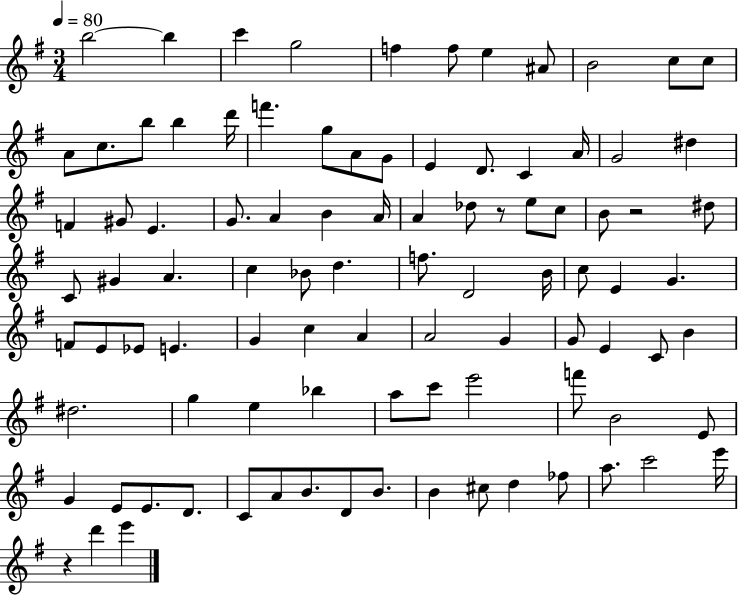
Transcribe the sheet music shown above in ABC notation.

X:1
T:
M:3/4
L:1/8
Q:1/4=80
K:G
b4- b2 | c'2 g4 | =f2 =f e2 ^A | B4 c c |
A c3/2 b b2 d'/2 | =f'3 g A G | E2 D3/2 C2 A/2 | G4 ^d2 |
=F2 ^G E3 | G3/2 A2 B2 A/2 | A2 _d z e c | B z4 ^d |
C ^G2 A3 | c2 _B d3 | =f3/2 D4 B/2 | c E2 G3 |
=F E _E =E3 | G2 c2 A2 | A4 G2 | G E2 C B2 |
^d6 | g2 e2 _b2 | a c' e'4 | =f' B4 E |
G2 E E3/2 D3/2 | C A B3/2 D B3/2 | B2 ^c d2 _f | a3/2 c'4 e'/2 |
z2 d'2 e'2 |]